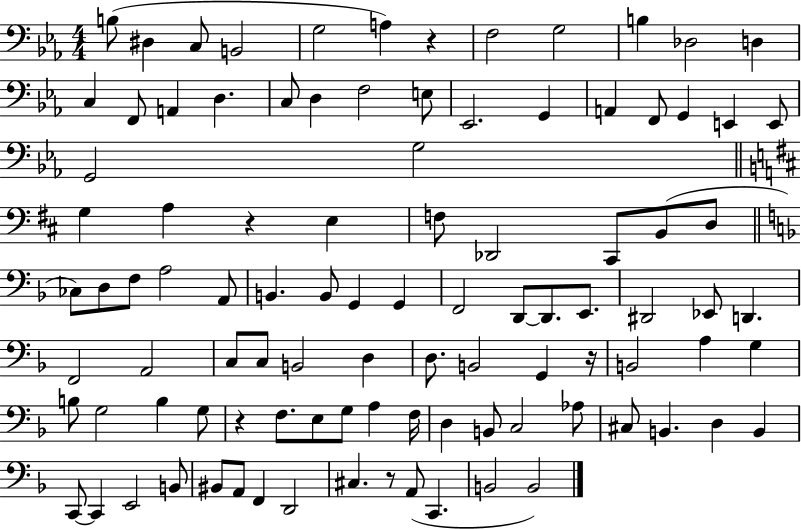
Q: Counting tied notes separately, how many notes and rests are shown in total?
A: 99